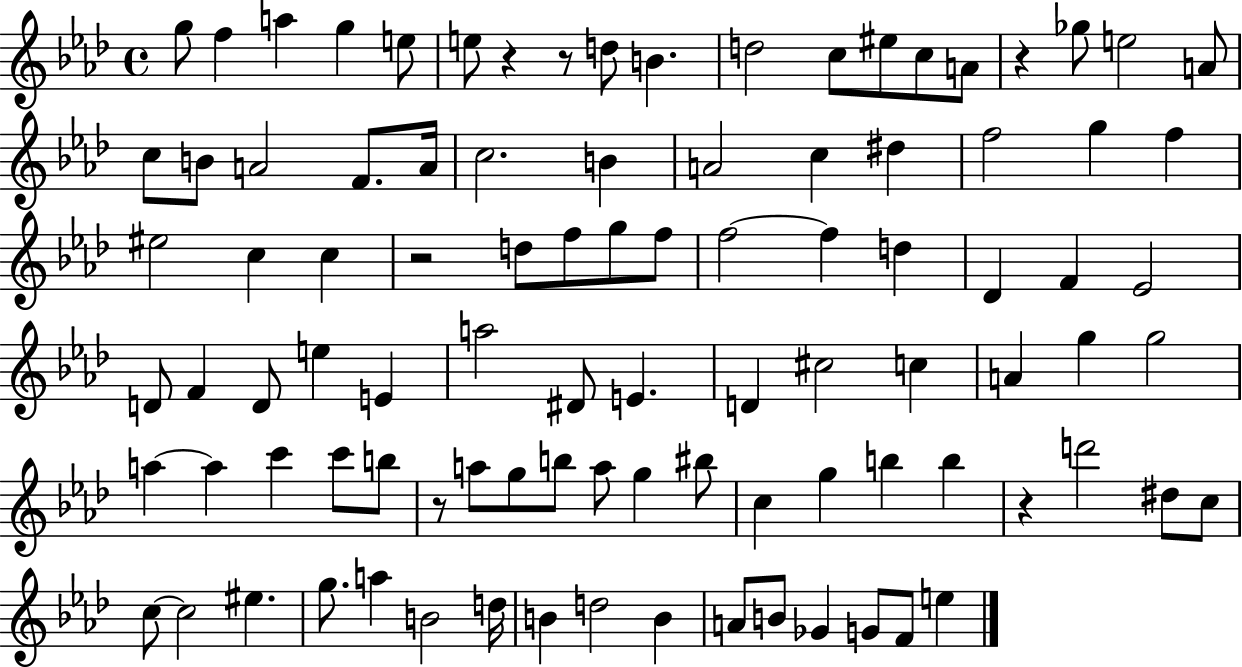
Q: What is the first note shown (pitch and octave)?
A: G5